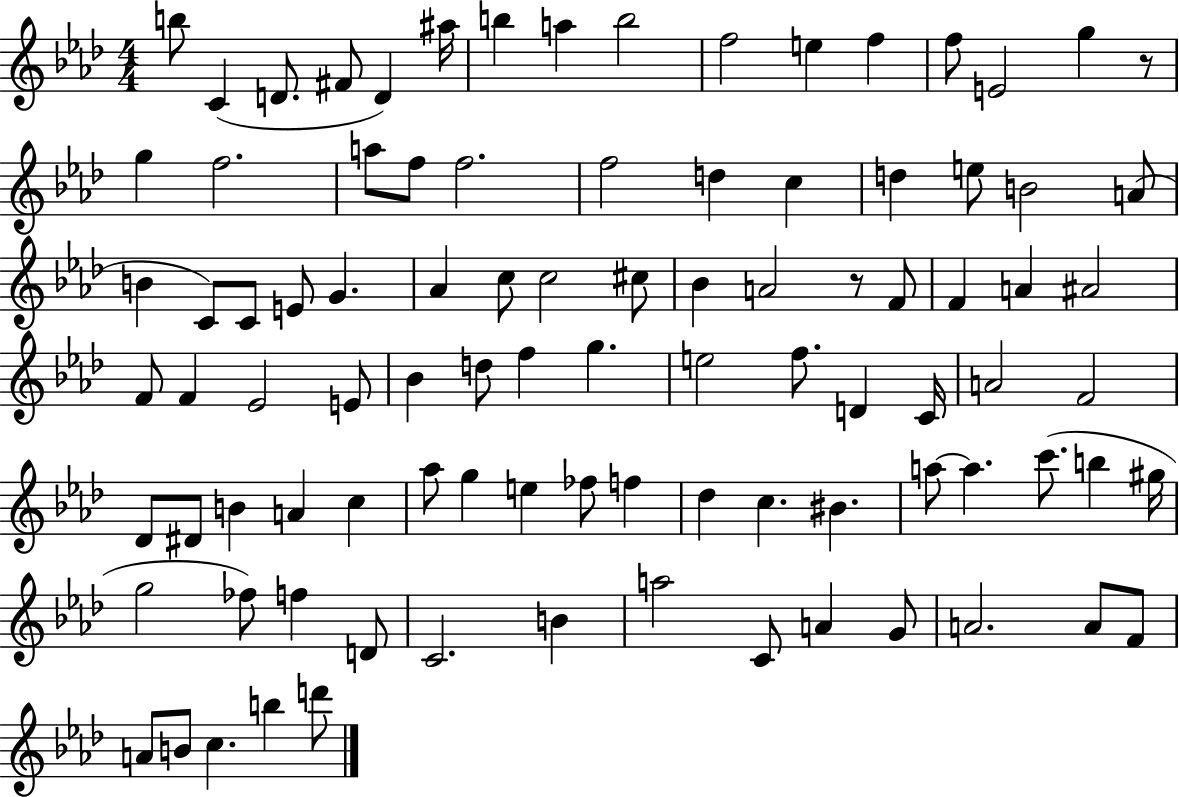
{
  \clef treble
  \numericTimeSignature
  \time 4/4
  \key aes \major
  b''8 c'4( d'8. fis'8 d'4) ais''16 | b''4 a''4 b''2 | f''2 e''4 f''4 | f''8 e'2 g''4 r8 | \break g''4 f''2. | a''8 f''8 f''2. | f''2 d''4 c''4 | d''4 e''8 b'2 a'8( | \break b'4 c'8) c'8 e'8 g'4. | aes'4 c''8 c''2 cis''8 | bes'4 a'2 r8 f'8 | f'4 a'4 ais'2 | \break f'8 f'4 ees'2 e'8 | bes'4 d''8 f''4 g''4. | e''2 f''8. d'4 c'16 | a'2 f'2 | \break des'8 dis'8 b'4 a'4 c''4 | aes''8 g''4 e''4 fes''8 f''4 | des''4 c''4. bis'4. | a''8~ a''4. c'''8.( b''4 gis''16 | \break g''2 fes''8) f''4 d'8 | c'2. b'4 | a''2 c'8 a'4 g'8 | a'2. a'8 f'8 | \break a'8 b'8 c''4. b''4 d'''8 | \bar "|."
}